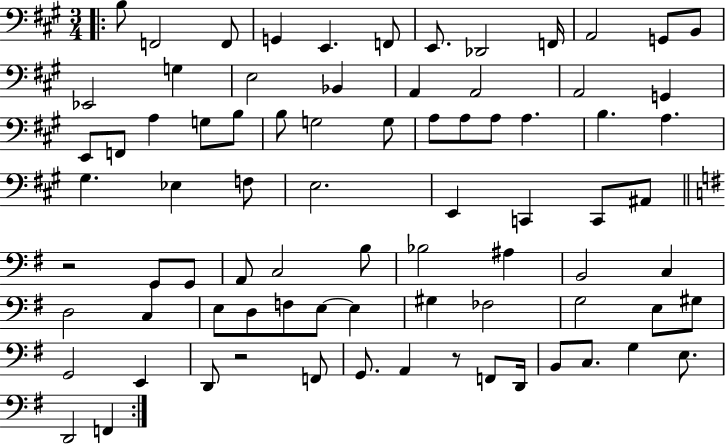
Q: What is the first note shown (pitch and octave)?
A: B3